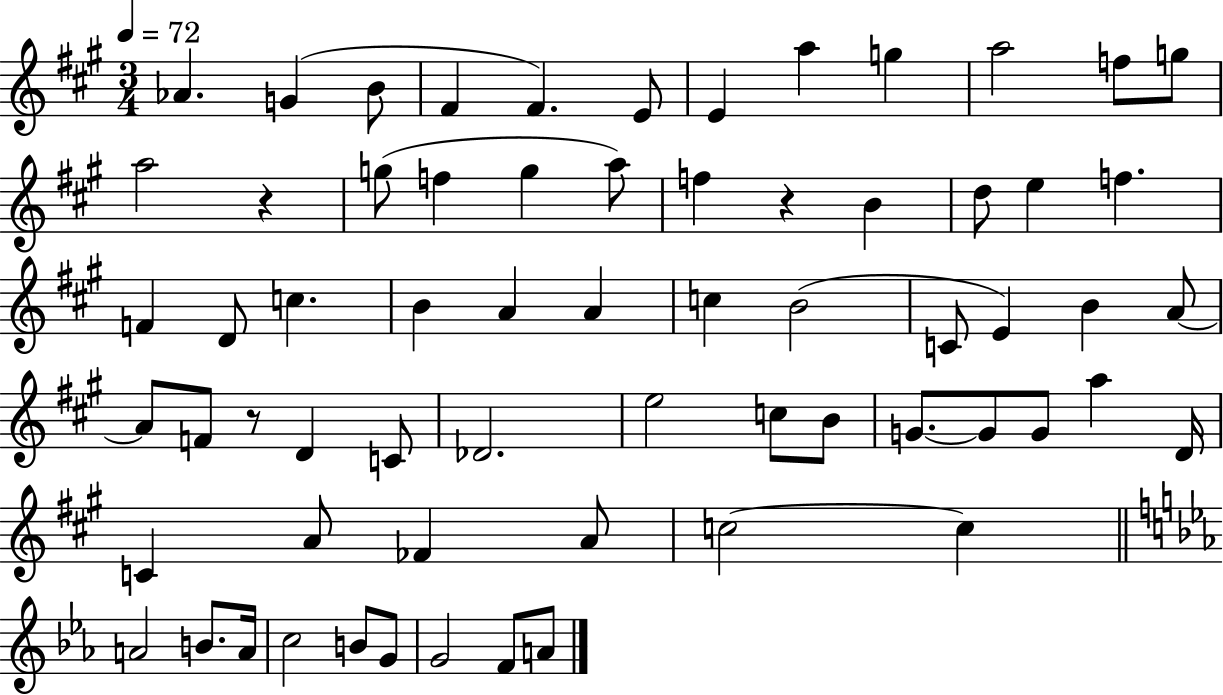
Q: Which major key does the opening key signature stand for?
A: A major